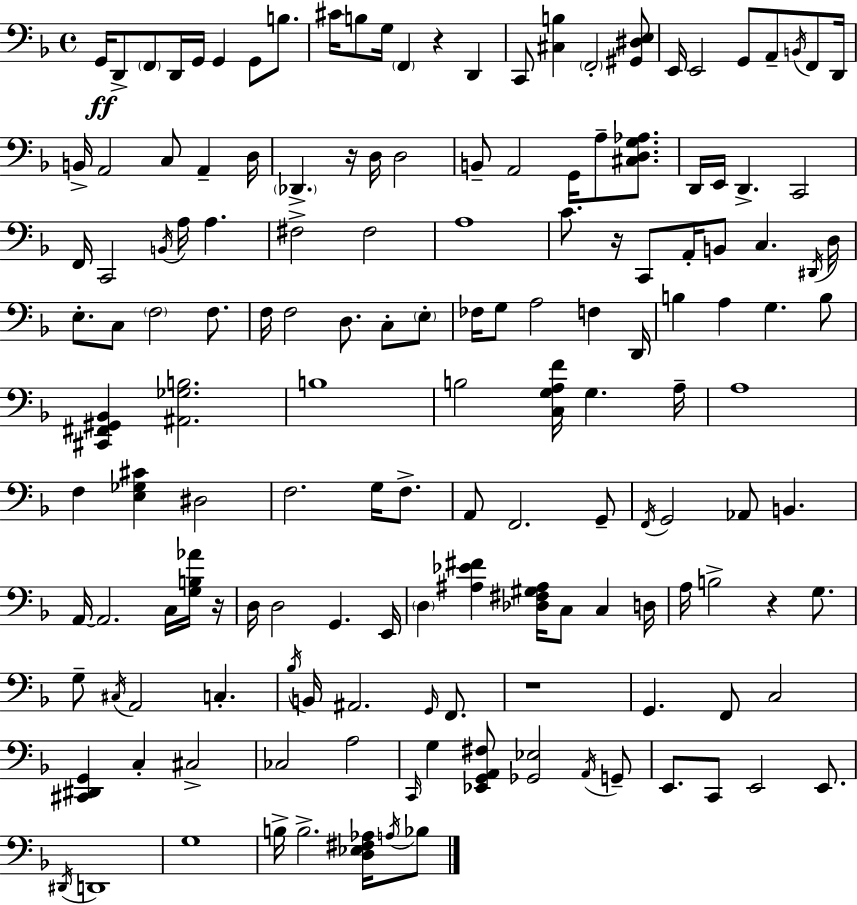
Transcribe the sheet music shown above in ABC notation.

X:1
T:
M:C
L:1/8
K:Dm clef=bass
!ff!G,,/2 !accent!D,, F,, D,,/2 G,,/2 G,,2 G,, =B,3/2 | ^C/2 =B, G,/2 F,,2 z2 D,,2 | C,, [^C,=B,]2 .F,,4 [^G,,^D,E,] | E,,/2 E,,4 G,, !tenuto!A,, {/=B,,/2} F,, D,,/2 |
!accent!=B,,/2 A,,4 C, !tenuto!A,,2 D,/2 | !accent!_D,,3 z/2 =D,/2 =D,4 | !tenuto!=B,, A,,4 G,,/2 !tenuto!A, [^C,D,G,_A,]3/2 | D,,/2 E,,/2 !accent!D,,3 C,,4 |
F,,/2 C,,4 {/=B,,/2} A,/2 A,3 | !accent!^F,4 ^F,4 | A,8 | C3/2 z/2 C,, .A,,/2 =B,, C,3 {/^D,,/2} =D,/2 |
.E,3/2 C, F,4 F,3/2 | F,/2 F,4 D,3/2 .C, .E, | _F,/2 G, A,4 =F,2 D,,/2 | =B,2 A,2 G,3 =B, |
[^C,,^F,,^G,,B,,]2 [^A,,_G,=B,]6 | =B,8 | =B,4 [C,G,A,F]/2 G,3 !tenuto!A,/2 | A,8 |
F,2 [E,_G,^C]2 ^D,4 | F,6 G,/2 !accent!F,3/2 | A,, F,,6 !tenuto!G,, | {/F,,/2} G,,4 _A,, =B,,3 |
A,,/2- A,,6 C,/2 [G,=B,_A]/2 z/2 | D,/2 D,4 G,,3 E,,/2 | D,2 [^A,_E^F]2 [_D,^F,^G,^A,]/2 C, C,2 =D,/2 | A,/2 !accent!=B,4 z2 G,3/2 |
!tenuto!G, {/^C,/2} A,,4 .=C,3 | {/B,/2} =B,,/2 ^A,,6 {G,,/2} F,,3/2 | z8 | G,,3 F,, C,4 |
[^C,,^D,,G,,]2 .=C,2 !accent!^C,4 | _C,4 A,4 | {C,,/2} G,2 [_E,,G,,A,,^F,] [_G,,_E,]4 {/A,,/2} !tenuto!=G,, | E,,3/2 C,, E,,4 E,,3/2 |
{/^D,,/2} =D,,8 | G,8 | !accent!=B,/2 !accent!=B,6 [D,_E,^F,_A,]/2 {/=A,/2} _B, |]